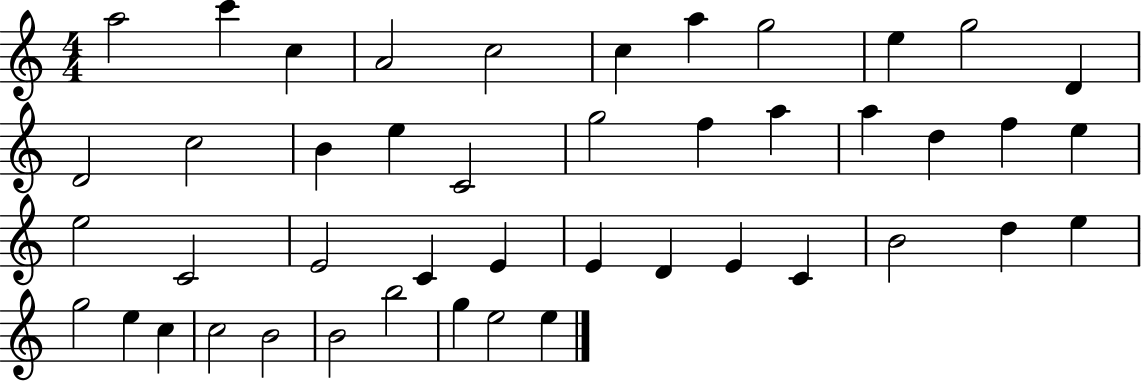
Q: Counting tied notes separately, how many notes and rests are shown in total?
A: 45